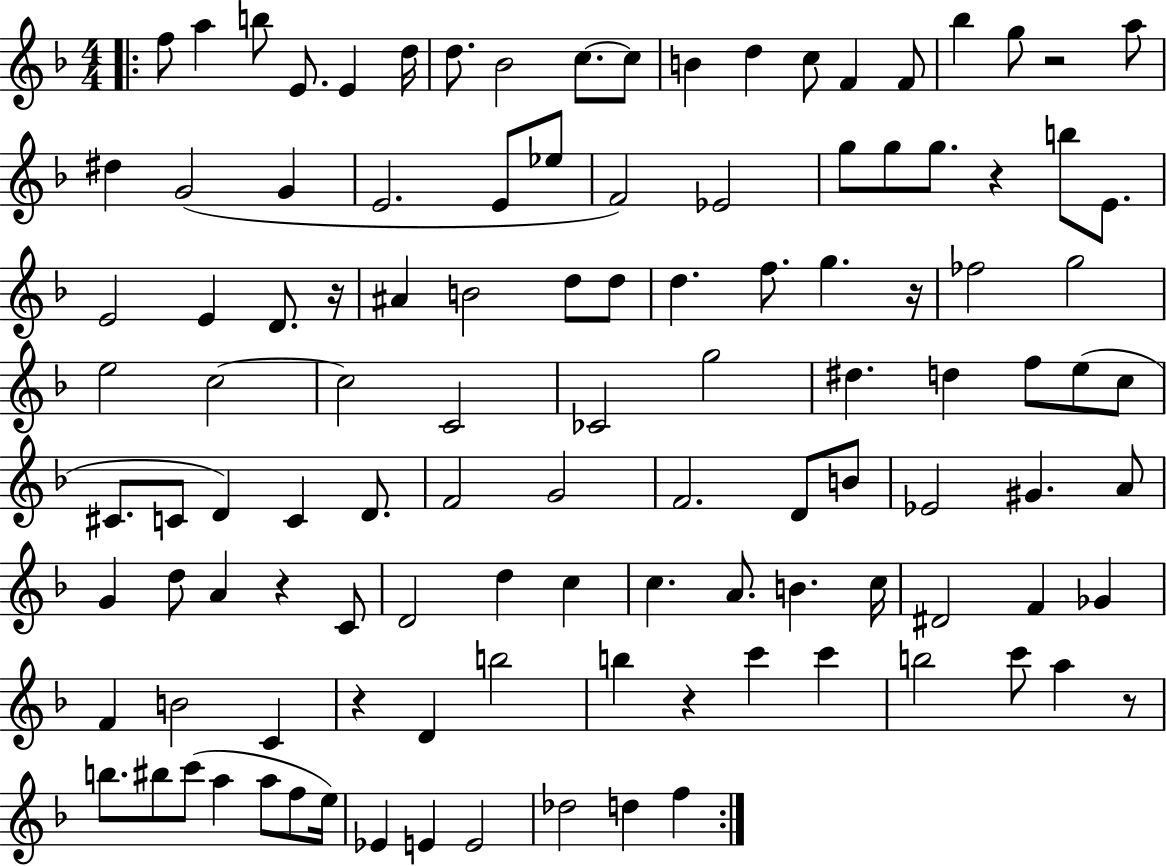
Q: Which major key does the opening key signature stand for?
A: F major